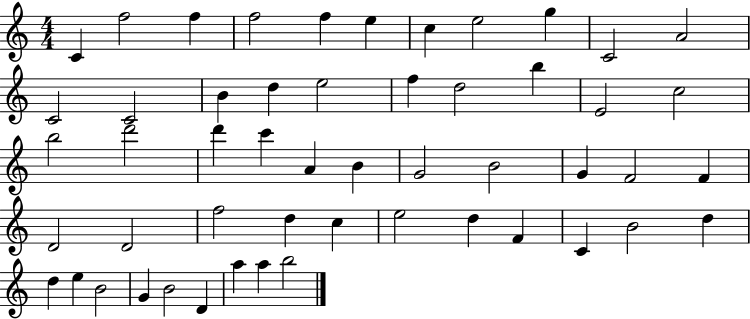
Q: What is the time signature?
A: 4/4